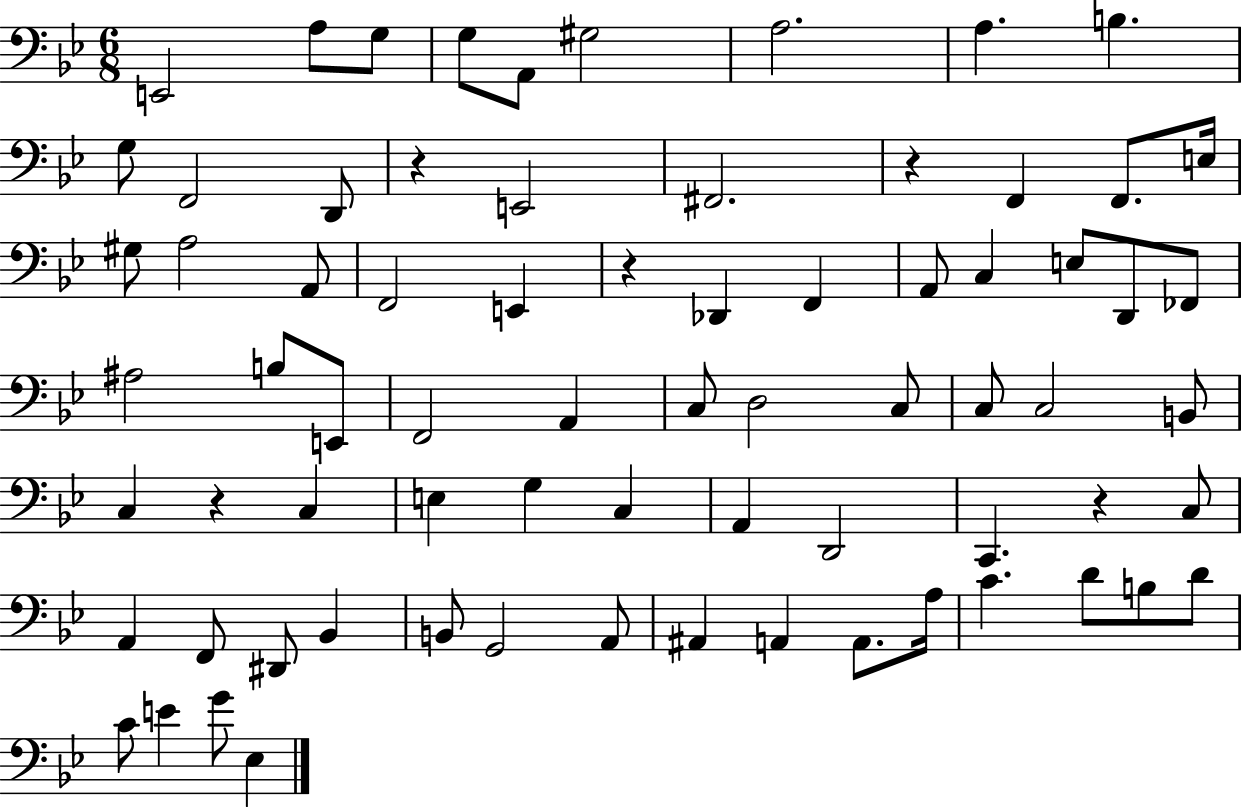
{
  \clef bass
  \numericTimeSignature
  \time 6/8
  \key bes \major
  e,2 a8 g8 | g8 a,8 gis2 | a2. | a4. b4. | \break g8 f,2 d,8 | r4 e,2 | fis,2. | r4 f,4 f,8. e16 | \break gis8 a2 a,8 | f,2 e,4 | r4 des,4 f,4 | a,8 c4 e8 d,8 fes,8 | \break ais2 b8 e,8 | f,2 a,4 | c8 d2 c8 | c8 c2 b,8 | \break c4 r4 c4 | e4 g4 c4 | a,4 d,2 | c,4. r4 c8 | \break a,4 f,8 dis,8 bes,4 | b,8 g,2 a,8 | ais,4 a,4 a,8. a16 | c'4. d'8 b8 d'8 | \break c'8 e'4 g'8 ees4 | \bar "|."
}